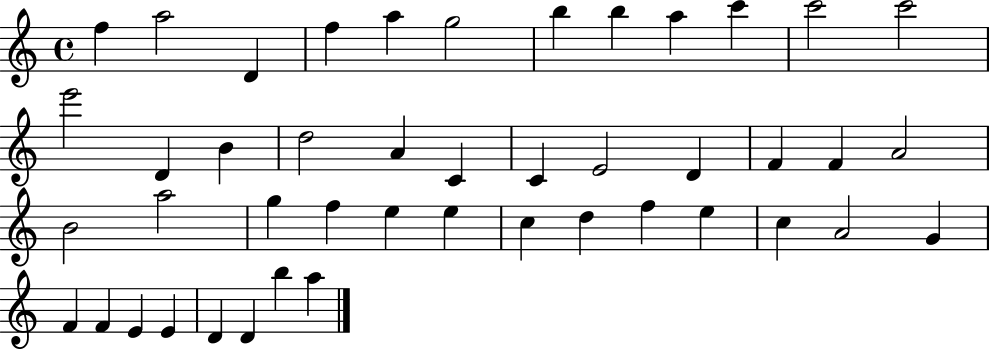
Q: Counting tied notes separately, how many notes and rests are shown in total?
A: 45